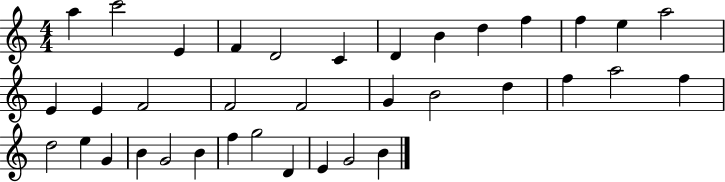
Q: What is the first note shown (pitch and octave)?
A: A5